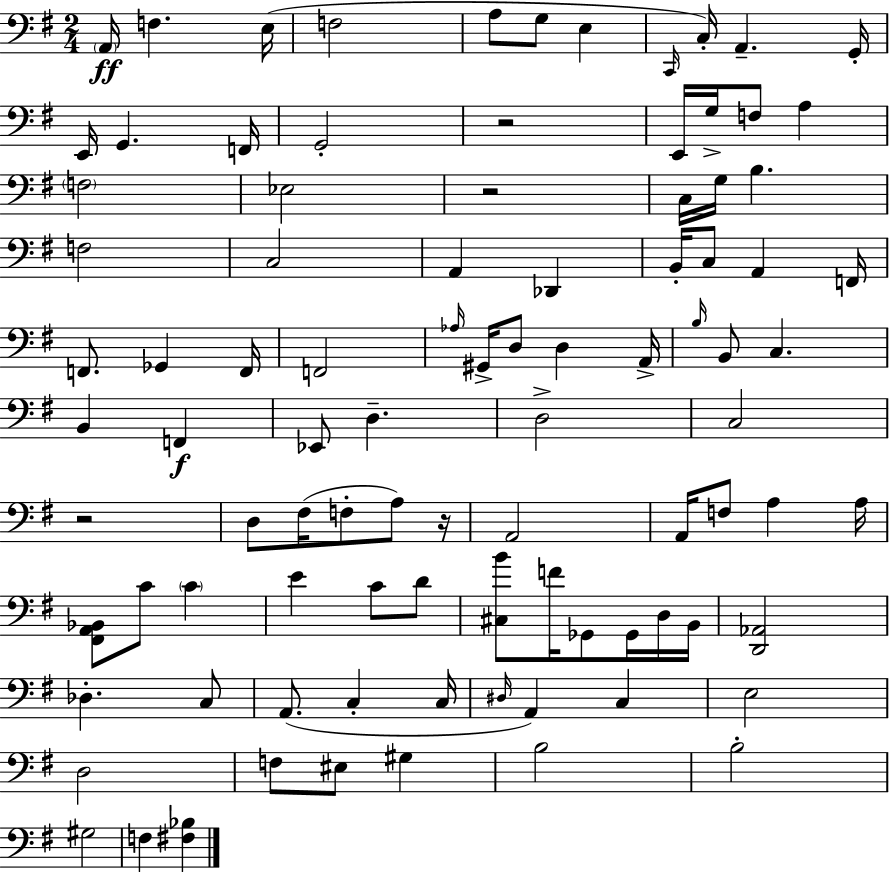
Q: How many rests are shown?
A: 4